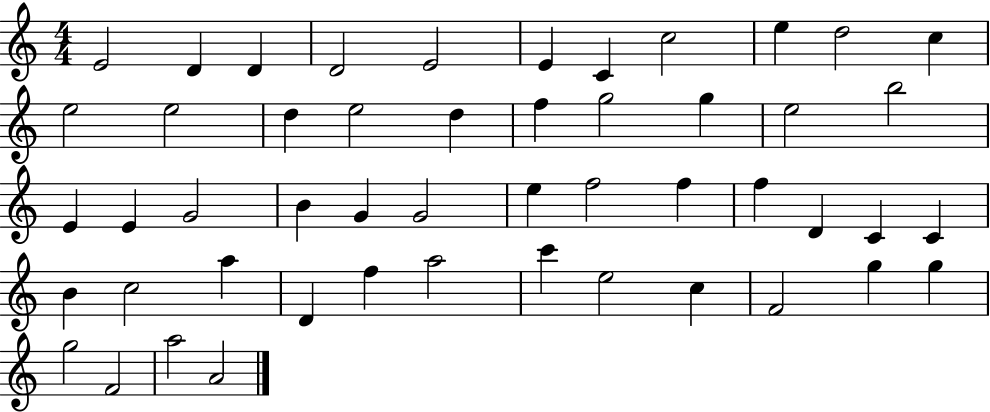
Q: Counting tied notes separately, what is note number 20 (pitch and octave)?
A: E5